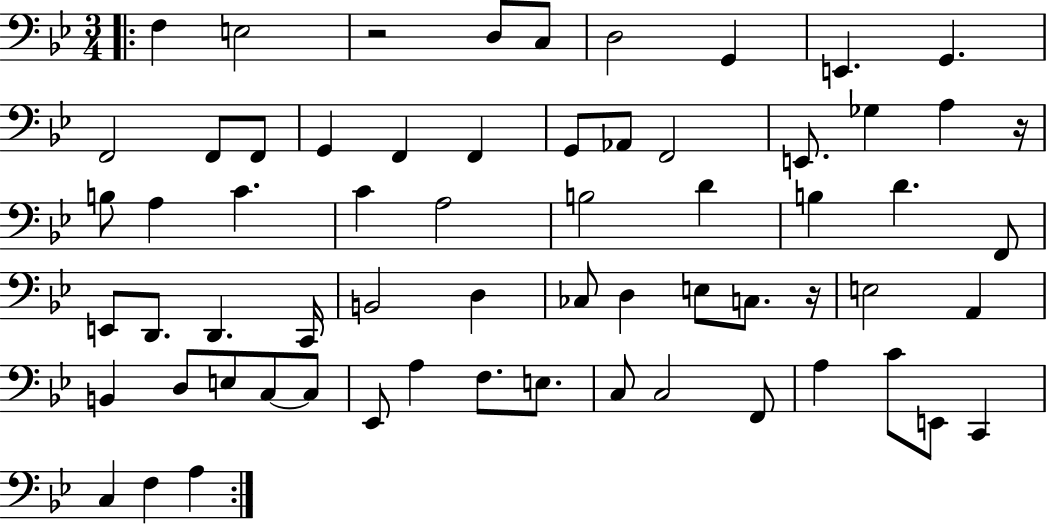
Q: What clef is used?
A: bass